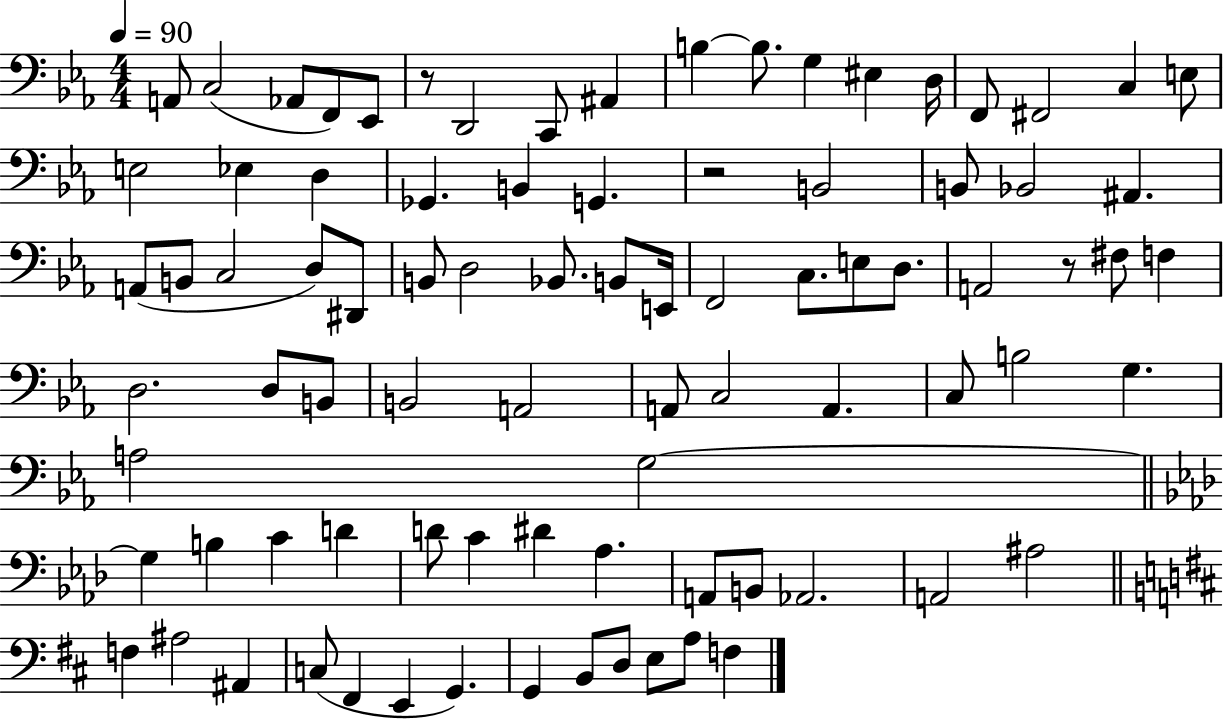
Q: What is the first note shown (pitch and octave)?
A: A2